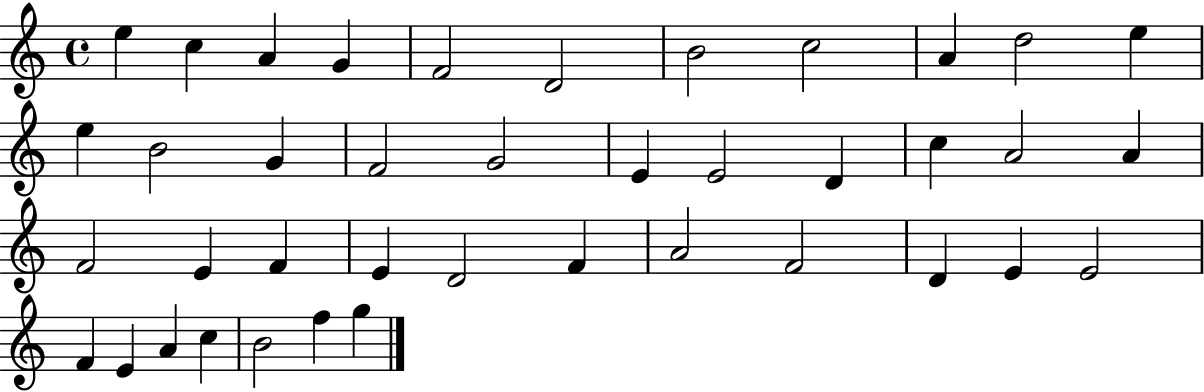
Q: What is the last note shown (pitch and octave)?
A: G5